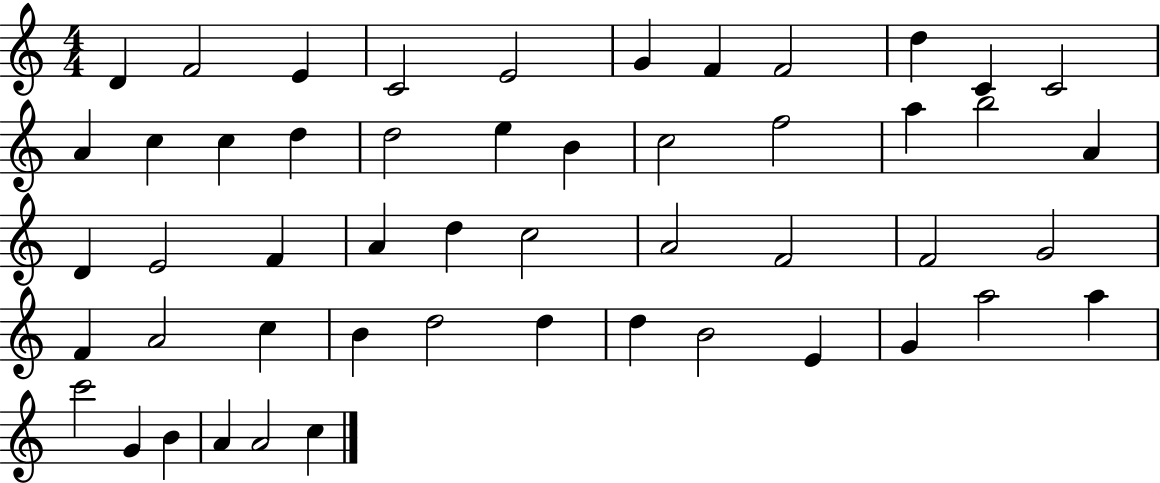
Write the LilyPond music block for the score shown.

{
  \clef treble
  \numericTimeSignature
  \time 4/4
  \key c \major
  d'4 f'2 e'4 | c'2 e'2 | g'4 f'4 f'2 | d''4 c'4 c'2 | \break a'4 c''4 c''4 d''4 | d''2 e''4 b'4 | c''2 f''2 | a''4 b''2 a'4 | \break d'4 e'2 f'4 | a'4 d''4 c''2 | a'2 f'2 | f'2 g'2 | \break f'4 a'2 c''4 | b'4 d''2 d''4 | d''4 b'2 e'4 | g'4 a''2 a''4 | \break c'''2 g'4 b'4 | a'4 a'2 c''4 | \bar "|."
}